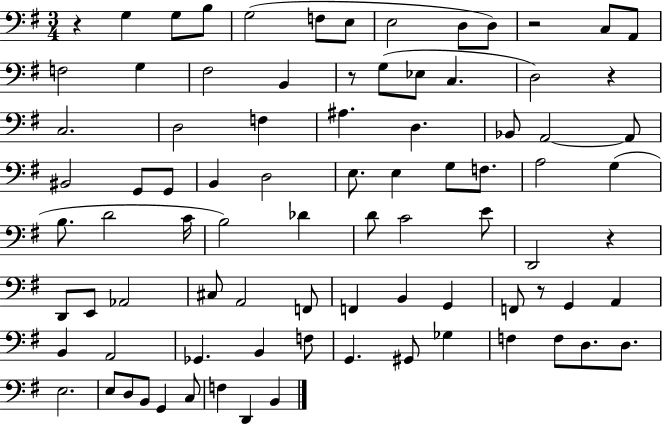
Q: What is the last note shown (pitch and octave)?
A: B2